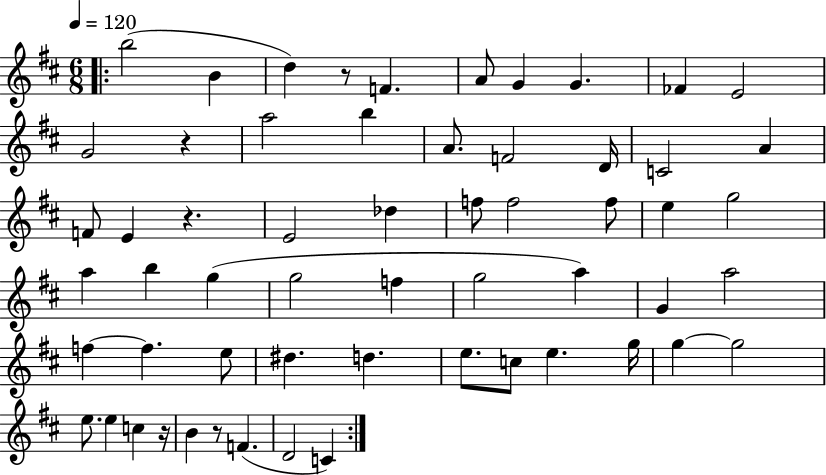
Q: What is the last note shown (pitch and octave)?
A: C4